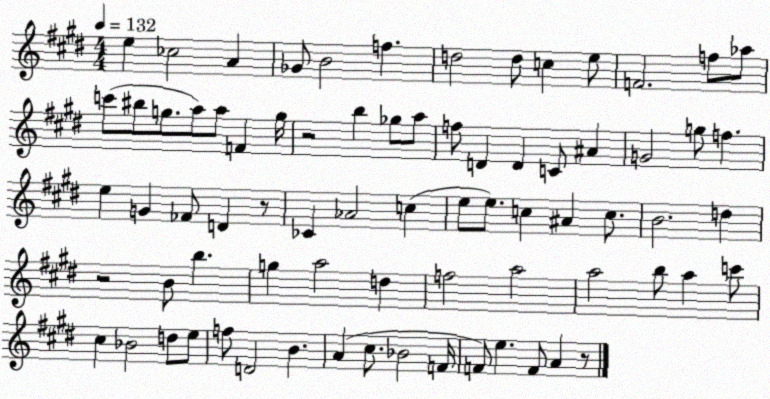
X:1
T:
M:4/4
L:1/8
Q:1/4=132
K:E
e2 _c4 A2 | _G B4 =f3 | =d4 =d =c2 e | =F6 =f _a |
(=c' ^b =g3/2 a) a =F2 =g/2 | z4 b2 _g a | =f =D2 =D2 =C ^A2 | =G4 =g =f3 |
e2 =G2 _F =D2 z | _C2 _A4 (=c2 | e e3/2) =c2 ^A2 =c3/2 | B6 =d2 |
z4 B b3 | =g2 a4 =d2 | =f4 a4 | a4 b a2 =c' |
c2 _B4 =d e | =f =D4 B3 | (A2 c3/2 _B4 =F/2 | =F) e3 =F A2 z |]